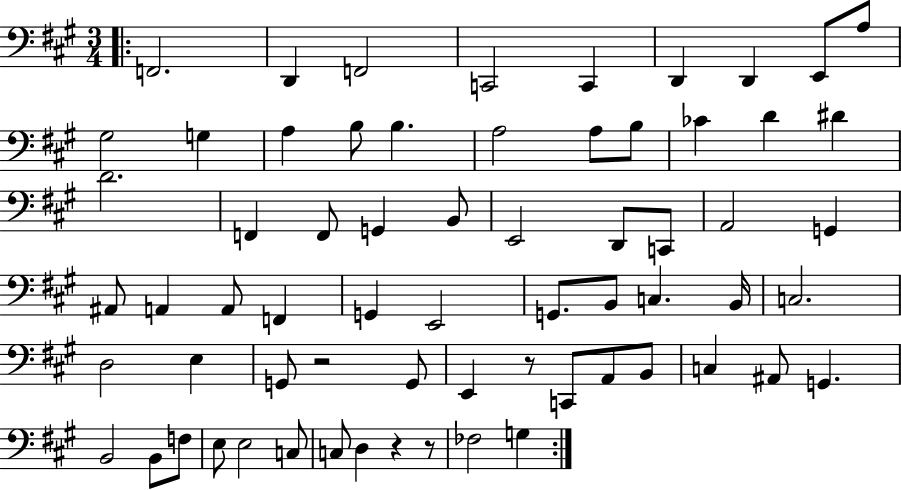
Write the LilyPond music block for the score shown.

{
  \clef bass
  \numericTimeSignature
  \time 3/4
  \key a \major
  \repeat volta 2 { \bar ".|:" f,2. | d,4 f,2 | c,2 c,4 | d,4 d,4 e,8 a8 | \break gis2 g4 | a4 b8 b4. | a2 a8 b8 | ces'4 d'4 dis'4 | \break d'2. | f,4 f,8 g,4 b,8 | e,2 d,8 c,8 | a,2 g,4 | \break ais,8 a,4 a,8 f,4 | g,4 e,2 | g,8. b,8 c4. b,16 | c2. | \break d2 e4 | g,8 r2 g,8 | e,4 r8 c,8 a,8 b,8 | c4 ais,8 g,4. | \break b,2 b,8 f8 | e8 e2 c8 | c8 d4 r4 r8 | fes2 g4 | \break }
}